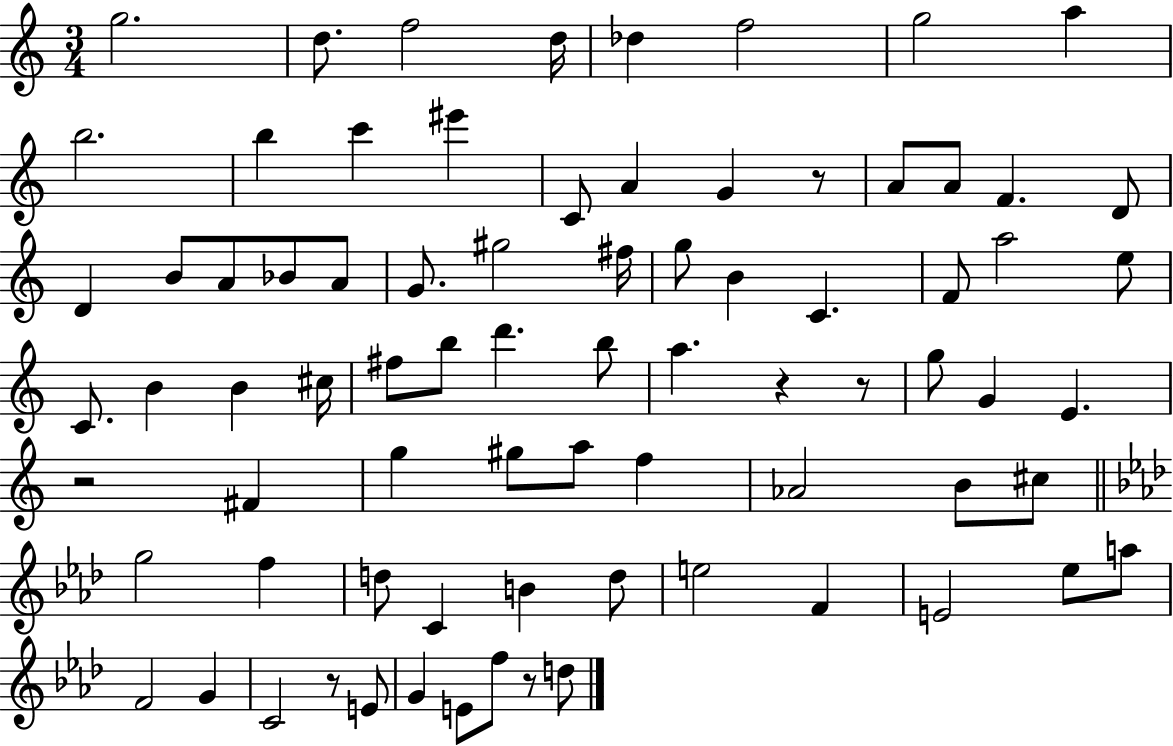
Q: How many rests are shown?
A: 6